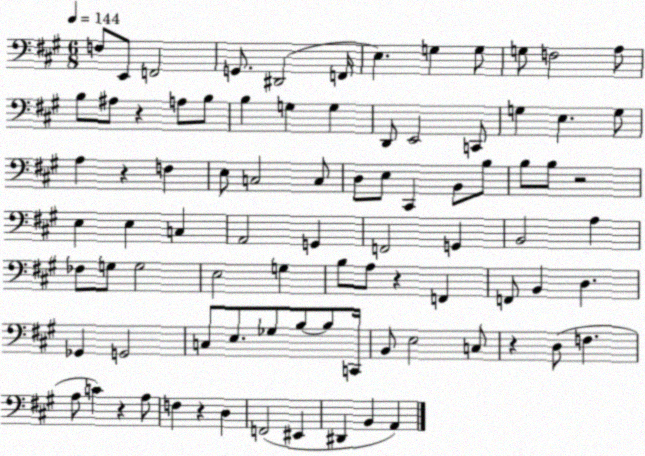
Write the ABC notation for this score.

X:1
T:
M:6/8
L:1/8
Q:1/4=144
K:A clef=bass
=F, E,, =F,,4 | =G,,3/2 (^D,,4 =F,,/2 | E,3) =G,2 =G, | =G, =F,4 A, |
B, ^A, z2 =A, B, | B,2 =G,2 =G,2 | D,, E,,4 =C,, | =G,2 E,3 =G, |
A,2 z2 =F,2 | E, =C,4 =C, | D, E, C,,2 B,, B, | B, B, z4 |
E,2 E,2 =C,2 | A,,4 =G,,2 | =F,,4 =G,,2 | B,,4 A,2 |
_F, =G, =G,4 | E,4 =G,2 | B, A, z2 =F,,2 | =F,, B,,2 D,3 |
_G,,2 =G,,4 | =C, E,3/2 _G, B,- B, =C,,/2 | B,, E,4 =C, | z2 (D, =F,3 |
A, =C2) z2 A, | =F,2 z2 D,2 | (=F,,4 ^E,,2 | ^D,,2 B,,2 A,,2) |]